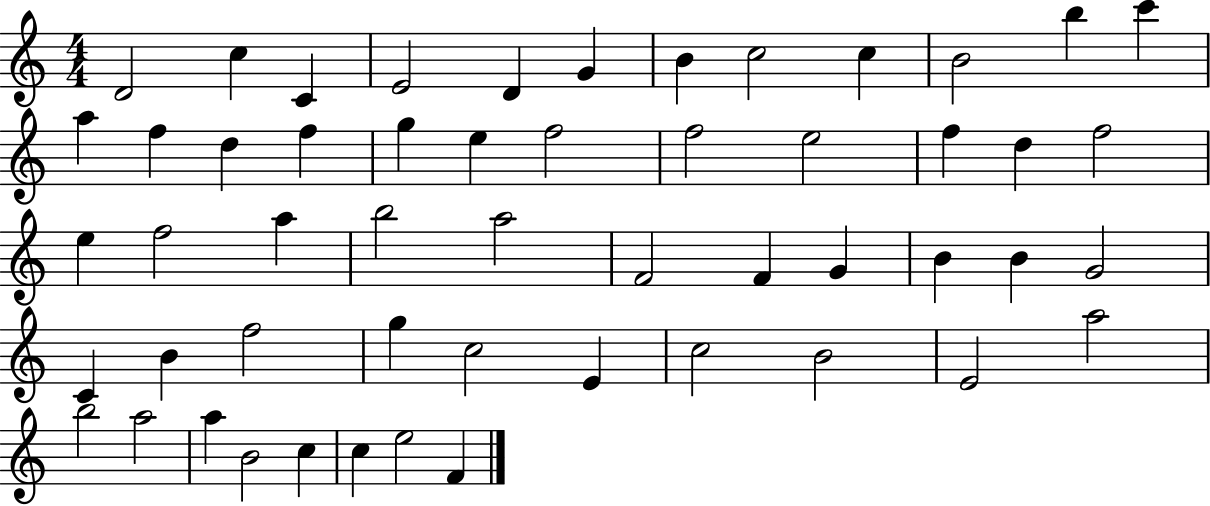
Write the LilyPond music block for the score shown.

{
  \clef treble
  \numericTimeSignature
  \time 4/4
  \key c \major
  d'2 c''4 c'4 | e'2 d'4 g'4 | b'4 c''2 c''4 | b'2 b''4 c'''4 | \break a''4 f''4 d''4 f''4 | g''4 e''4 f''2 | f''2 e''2 | f''4 d''4 f''2 | \break e''4 f''2 a''4 | b''2 a''2 | f'2 f'4 g'4 | b'4 b'4 g'2 | \break c'4 b'4 f''2 | g''4 c''2 e'4 | c''2 b'2 | e'2 a''2 | \break b''2 a''2 | a''4 b'2 c''4 | c''4 e''2 f'4 | \bar "|."
}